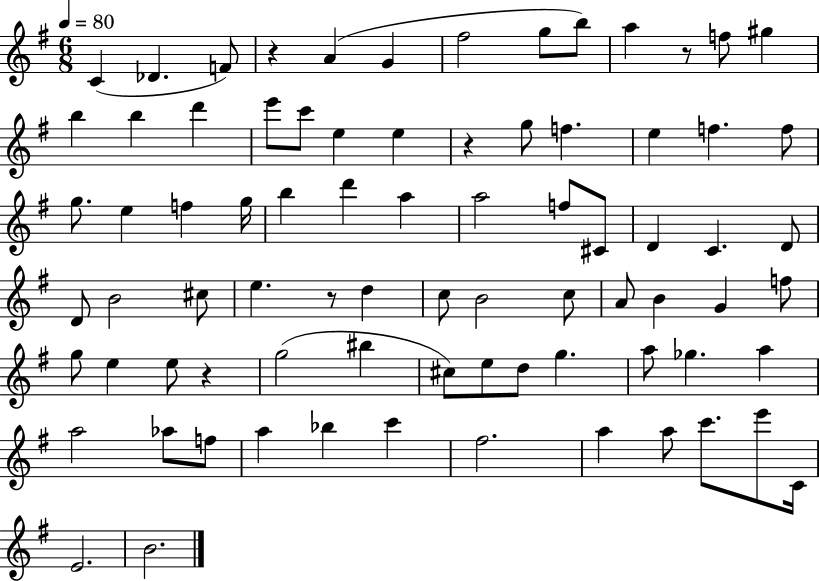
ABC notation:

X:1
T:
M:6/8
L:1/8
Q:1/4=80
K:G
(C2 _D3 =F) | z2 (A2 G2 | f4 g b) | a2 z =f ^g2 |
b2 b2 d'2 | e' c' e2 e2 | z2 g =f3 | e2 =f3 =f |
g3/2 e2 =f2 g/2 | b2 d'2 a2 | a4 =f ^C | D2 C3 D |
D B4 ^c | e3 z d2 | c B4 c | A B2 G2 =f |
g e2 e z2 | (g4 ^b2 | ^c) e d g3 | a _g3 a2 |
a4 _a =f | a2 _b2 c'2 | f6 | a2 a c'3/2 e' C/2 |
E6 | B6 |]